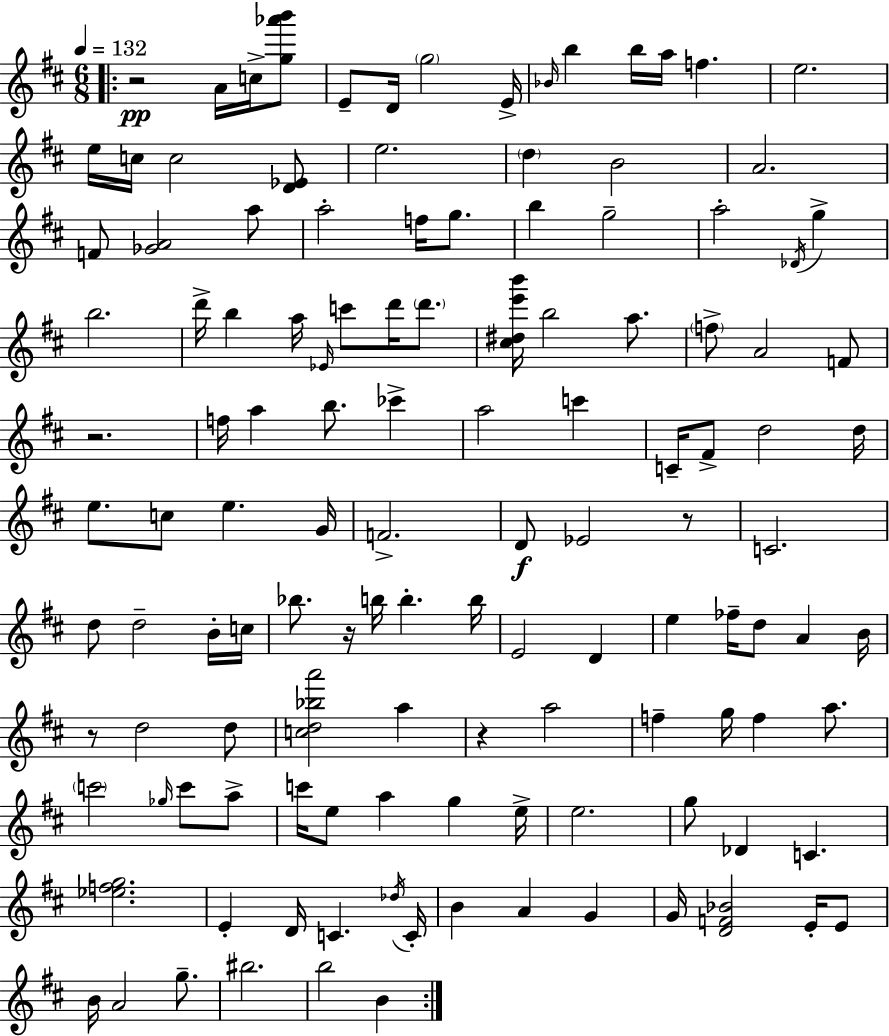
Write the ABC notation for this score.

X:1
T:
M:6/8
L:1/8
Q:1/4=132
K:D
|: !pp!z4 A/2 !accent!=c/2 [g_a'b'] | !tenuto!E D/2 g4 !accent!E/2 | {_B/2} =b2 =b/2 a/2 =f3 | e6 |
e/2 =c/2 =c4 [D_E] | e6 | d2 B4 | A6 |
=F [_GA]4 a | .a4 =f/2 g3/2 | b2 !tenuto!g4 | .a4 {/_D/2} !accent!g2 |
b6 | !accent!d'/2 b2 a/2 {_E/2} =c' d'/2 d'3/2 | [c^de'b']/2 b4 a3/2 | !accent!=f A4 =F |
z6 | =f/2 a2 b3/2 !accent!_c'2 | a4 =c'2 | !tenuto!=C/2 !accent!F d4 d/2 |
e3/2 =c e3 G/2 | !accent!=F6 | !f!D _E4 z | =C6 |
d !tenuto!d4 .B/2 =c/2 | _b3/2 z/2 =b/2 .=b3 =b/2 | E4 D2 | e2 !tenuto!_f/2 d A2 B/2 |
z d4 d | [=cd_ba']4 a2 | z2 a4 | !tenuto!=f2 g/2 =f2 a3/2 |
=c'4 {_g/2} =c' !accent!a | =c'/2 e a2 g2 !accent!e/2 | e6 | g _D2 =C3 |
[_e=fg]6 | .E2 D/2 =C3 {/_d/2} .=C/2 | B2 A2 G2 | G/2 [D=F_B]4 .E/2 E |
B/2 A4 !tenuto!g3/2 | ^b6 | b4 B2 :|